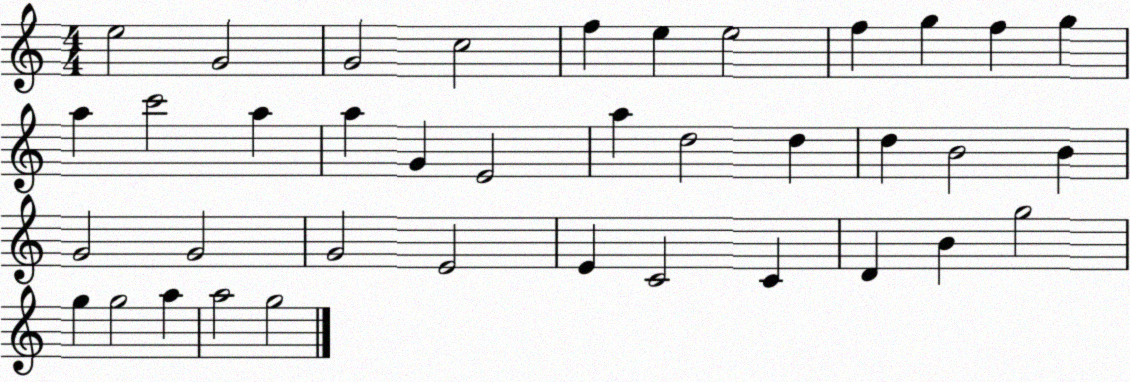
X:1
T:
M:4/4
L:1/8
K:C
e4 G4 | G4 c4 | f2 e2 e4 | f2 g2 f2 g2 |
a2 c'4 a2 | a2 G2 E4 | a2 d4 d2 | d2 B4 B2 |
G4 G4 | G4 E4 | E2 C4 C2 | D2 B2 g4 |
g2 g4 a2 | a4 g4 |]